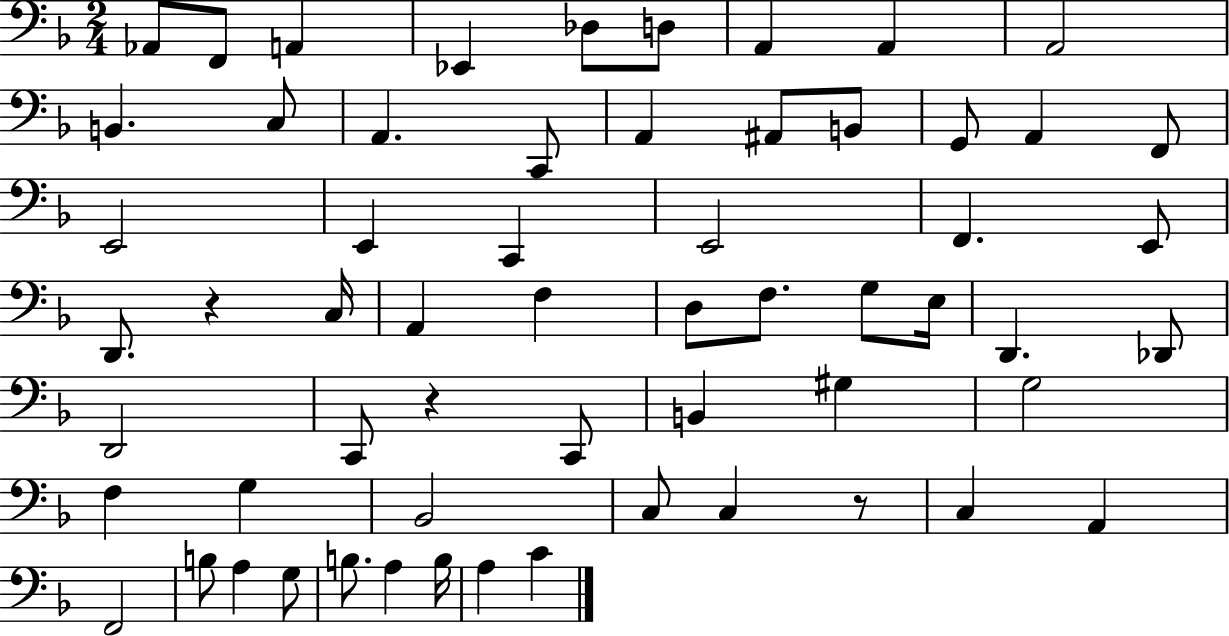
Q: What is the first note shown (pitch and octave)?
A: Ab2